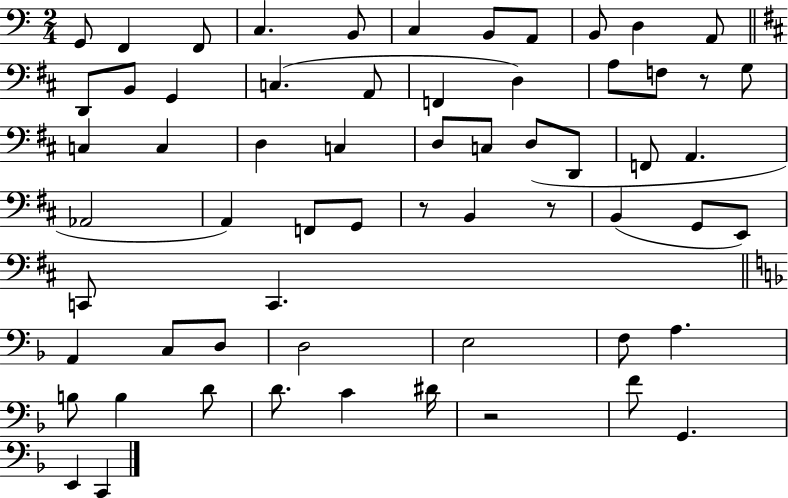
G2/e F2/q F2/e C3/q. B2/e C3/q B2/e A2/e B2/e D3/q A2/e D2/e B2/e G2/q C3/q. A2/e F2/q D3/q A3/e F3/e R/e G3/e C3/q C3/q D3/q C3/q D3/e C3/e D3/e D2/e F2/e A2/q. Ab2/h A2/q F2/e G2/e R/e B2/q R/e B2/q G2/e E2/e C2/e C2/q. A2/q C3/e D3/e D3/h E3/h F3/e A3/q. B3/e B3/q D4/e D4/e. C4/q D#4/s R/h F4/e G2/q. E2/q C2/q